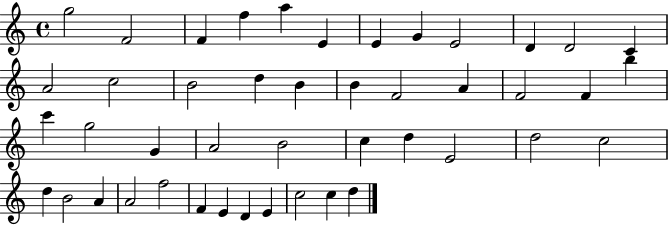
G5/h F4/h F4/q F5/q A5/q E4/q E4/q G4/q E4/h D4/q D4/h C4/q A4/h C5/h B4/h D5/q B4/q B4/q F4/h A4/q F4/h F4/q B5/q C6/q G5/h G4/q A4/h B4/h C5/q D5/q E4/h D5/h C5/h D5/q B4/h A4/q A4/h F5/h F4/q E4/q D4/q E4/q C5/h C5/q D5/q